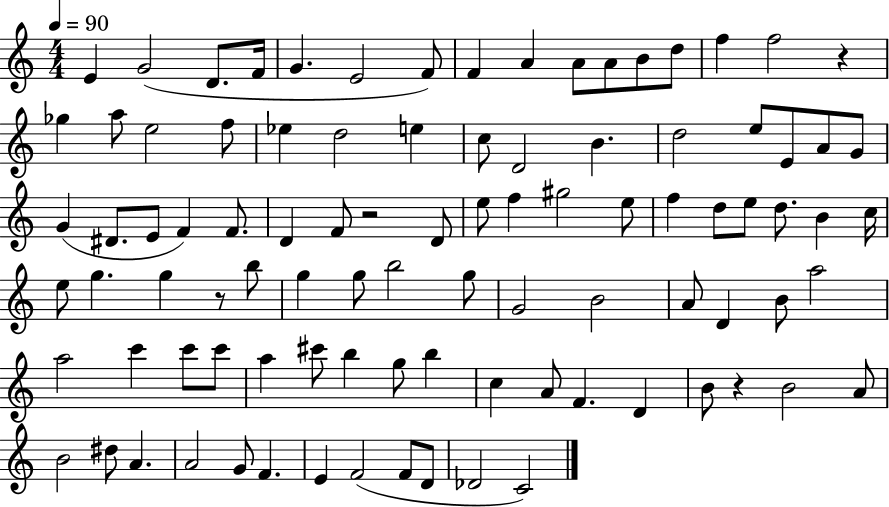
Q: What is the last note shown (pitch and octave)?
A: C4